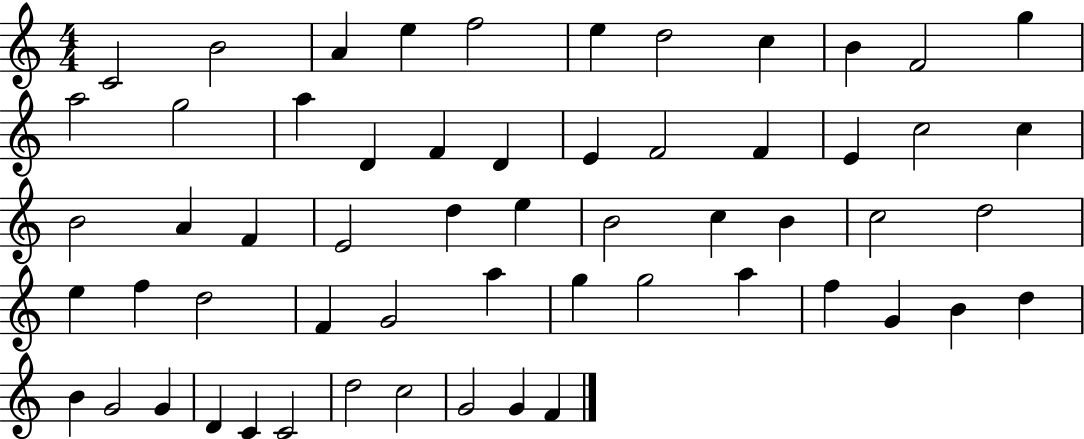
X:1
T:
M:4/4
L:1/8
K:C
C4 B4 | A2 e2 f4 | e2 d4 c2 | B2 F4 g2 |
a4 g4 | a2 D2 F2 D2 | E2 F4 F2 | E2 c4 c2 |
B4 A2 F2 | E4 d2 e2 | B4 c2 B2 | c4 d4 |
e2 f2 d4 | F2 G4 a2 | g2 g4 a2 | f2 G2 B2 d2 |
B2 G4 G2 | D2 C2 C4 | d4 c4 | G4 G2 F2 |]